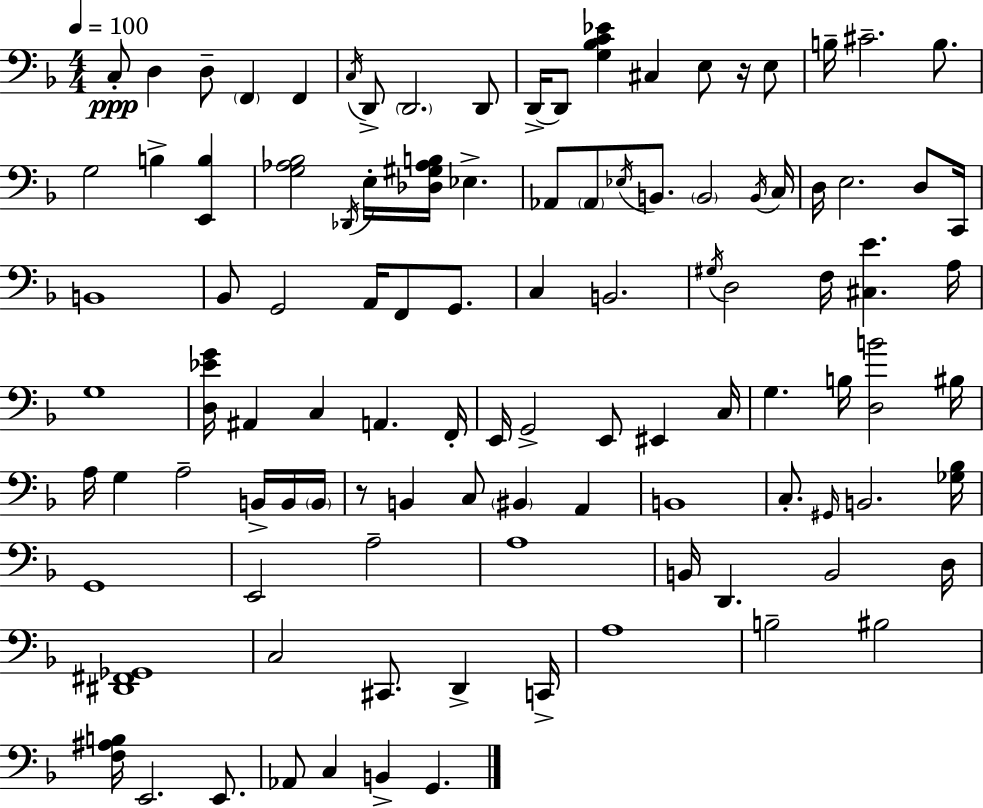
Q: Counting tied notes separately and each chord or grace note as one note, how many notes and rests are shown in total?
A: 105